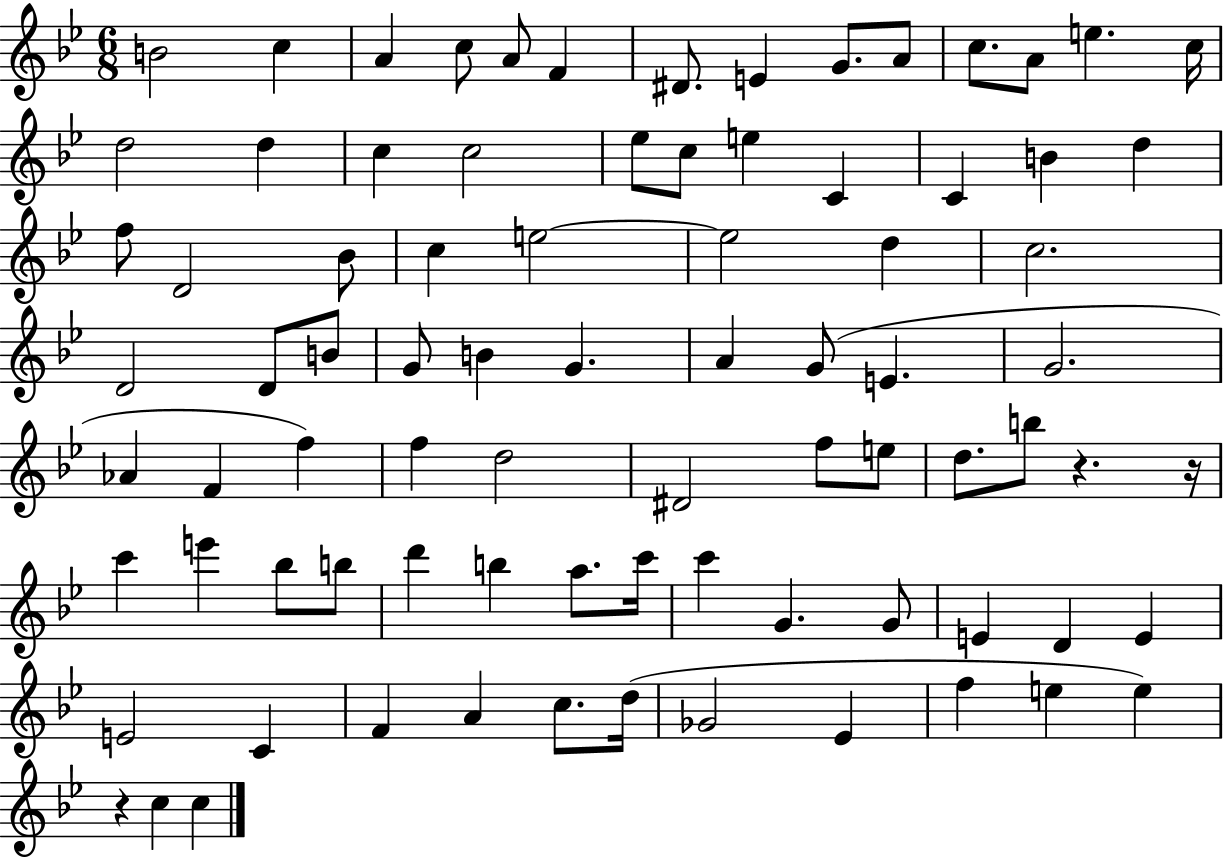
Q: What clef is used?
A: treble